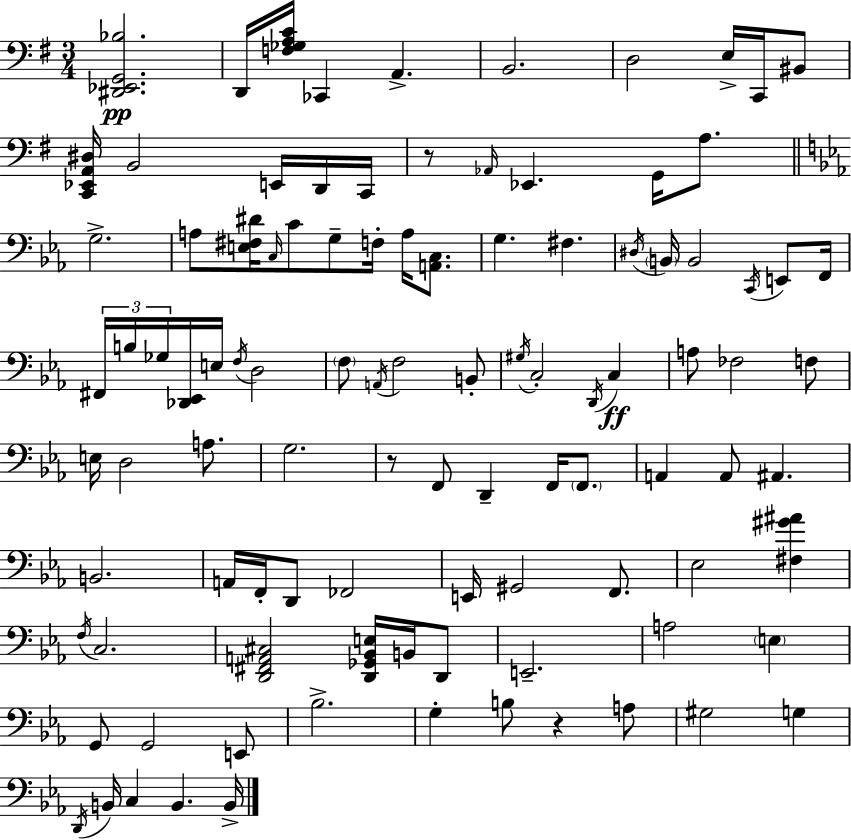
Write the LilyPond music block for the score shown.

{
  \clef bass
  \numericTimeSignature
  \time 3/4
  \key e \minor
  <dis, ees, g, bes>2.\pp | d,16 <f ges a c'>16 ces,4 a,4.-> | b,2. | d2 e16-> c,16 bis,8 | \break <c, ees, a, dis>16 b,2 e,16 d,16 c,16 | r8 \grace { aes,16 } ees,4. g,16 a8. | \bar "||" \break \key ees \major g2.-> | a8 <e fis dis'>16 \grace { c16 } c'8 g8-- f16-. a16 <a, c>8. | g4. fis4. | \acciaccatura { dis16 } \parenthesize b,16 b,2 \acciaccatura { c,16 } e,8 f,16 | \break \tuplet 3/2 { fis,16 b16 ges16 } <des, ees,>16 e16 \acciaccatura { f16 } d2 | \parenthesize f8 \acciaccatura { a,16 } f2 b,8-. | \acciaccatura { gis16 } c2-. \acciaccatura { d,16 }\ff c4 | a8 fes2 f8 | \break e16 d2 a8. | g2. | r8 f,8 d,4-- f,16 \parenthesize f,8. | a,4 a,8 ais,4. | \break b,2. | a,16 f,16-. d,8 fes,2 | e,16 gis,2 f,8. | ees2 <fis gis' ais'>4 | \break \acciaccatura { f16 } c2. | <d, fis, a, cis>2 <d, ges, bes, e>16 b,16 d,8 | e,2.-- | a2 \parenthesize e4 | \break g,8 g,2 e,8 | bes2.-> | g4-. b8 r4 a8 | gis2 g4 | \break \acciaccatura { d,16 } b,16 c4 b,4. b,16-> | \bar "|."
}